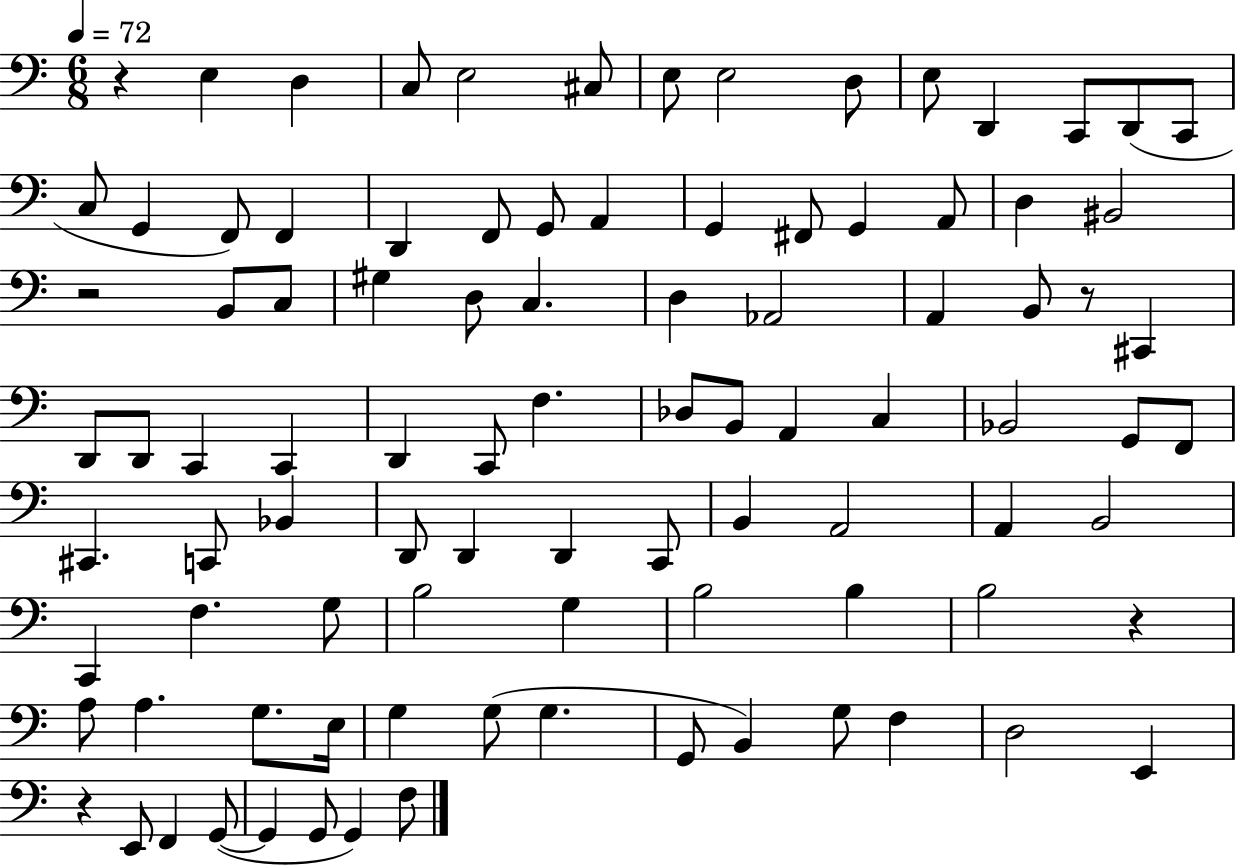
R/q E3/q D3/q C3/e E3/h C#3/e E3/e E3/h D3/e E3/e D2/q C2/e D2/e C2/e C3/e G2/q F2/e F2/q D2/q F2/e G2/e A2/q G2/q F#2/e G2/q A2/e D3/q B#2/h R/h B2/e C3/e G#3/q D3/e C3/q. D3/q Ab2/h A2/q B2/e R/e C#2/q D2/e D2/e C2/q C2/q D2/q C2/e F3/q. Db3/e B2/e A2/q C3/q Bb2/h G2/e F2/e C#2/q. C2/e Bb2/q D2/e D2/q D2/q C2/e B2/q A2/h A2/q B2/h C2/q F3/q. G3/e B3/h G3/q B3/h B3/q B3/h R/q A3/e A3/q. G3/e. E3/s G3/q G3/e G3/q. G2/e B2/q G3/e F3/q D3/h E2/q R/q E2/e F2/q G2/e G2/q G2/e G2/q F3/e